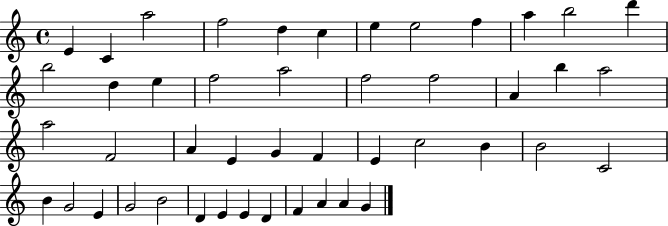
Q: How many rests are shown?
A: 0